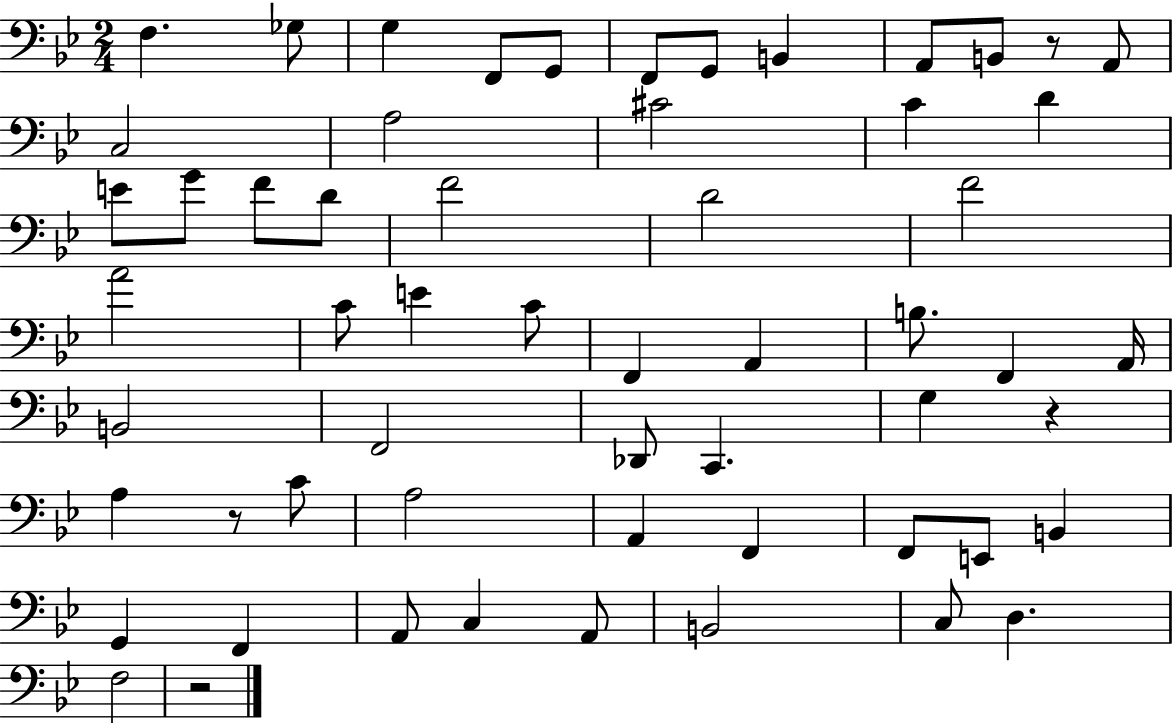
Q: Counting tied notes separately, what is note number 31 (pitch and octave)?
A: F2